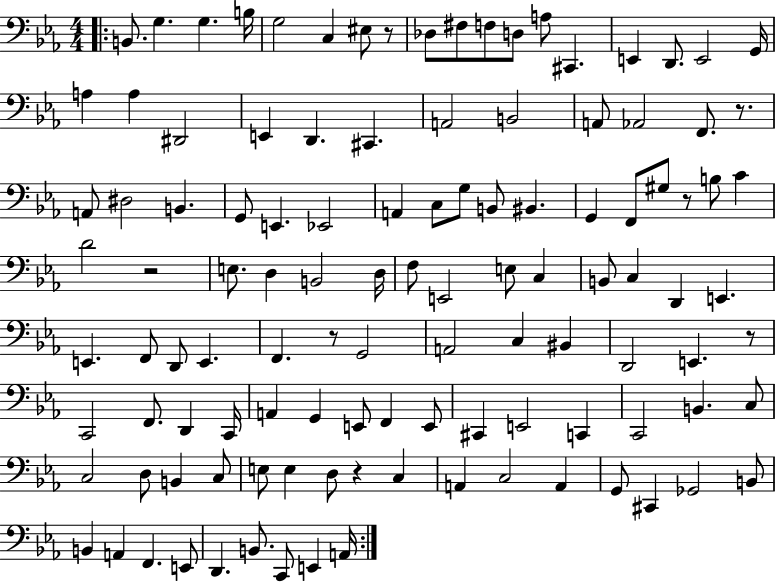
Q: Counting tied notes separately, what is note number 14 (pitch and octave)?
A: E2